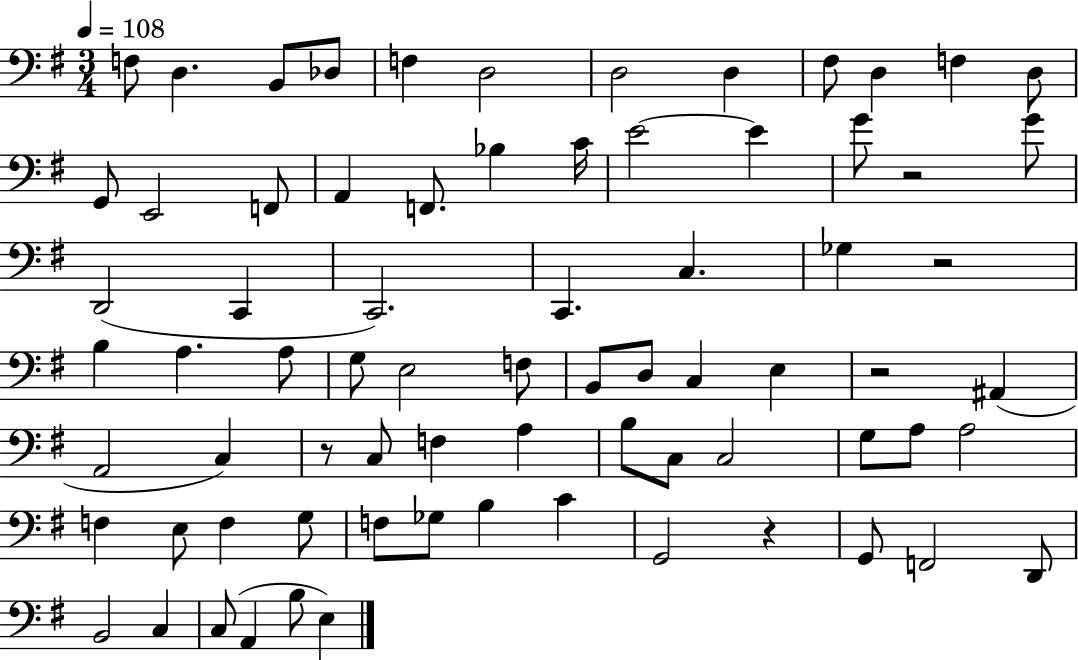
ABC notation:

X:1
T:
M:3/4
L:1/8
Q:1/4=108
K:G clef=bass
=F, D,3 B,, _D, | =F,2 D,4 | D,4 D,2 | F, D,2 =F,2 D, |
G,, E,,4 =F,, | A,,2 =F,,3/2 _B,2 C/2 | E4- E2 | G z4 G |
(D,,4 C,,2 | C,,6) | C,,3 C,3 | _G,2 z4 |
B,2 A,3 A, | G, E,4 =F, | B,, D, C,2 E,2 | z4 (^A,,2 |
A,,4 C,2) | z C, =F,2 A,2 | B, C, C,4 | G, A, A,4 |
=F,2 E, =F,2 G, | =F, _G, B,2 C2 | G,,4 z2 | G,, =F,,4 D,, |
B,,4 C,2 | (C, A,,2 B, E,2) |]